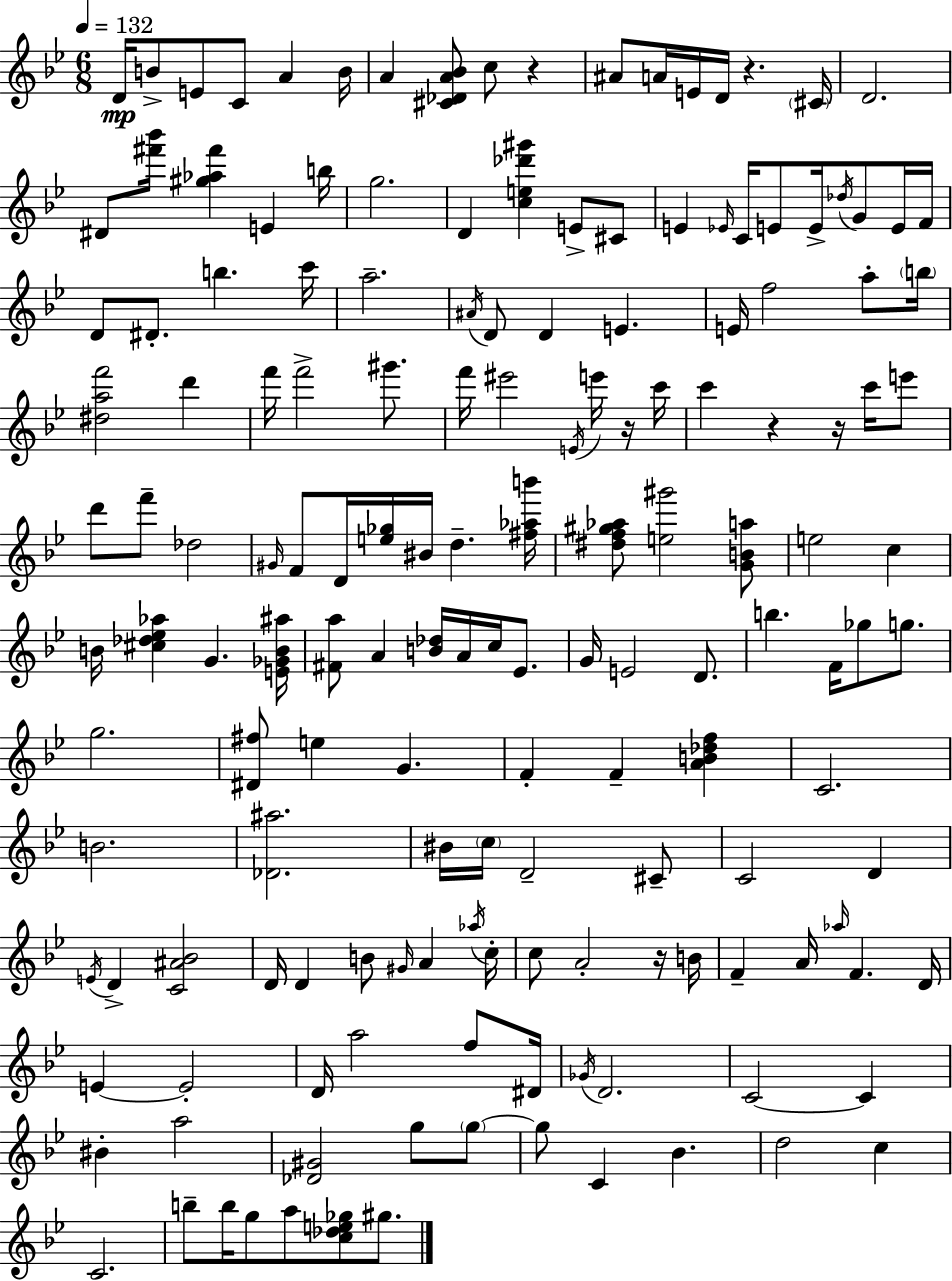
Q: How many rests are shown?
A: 6